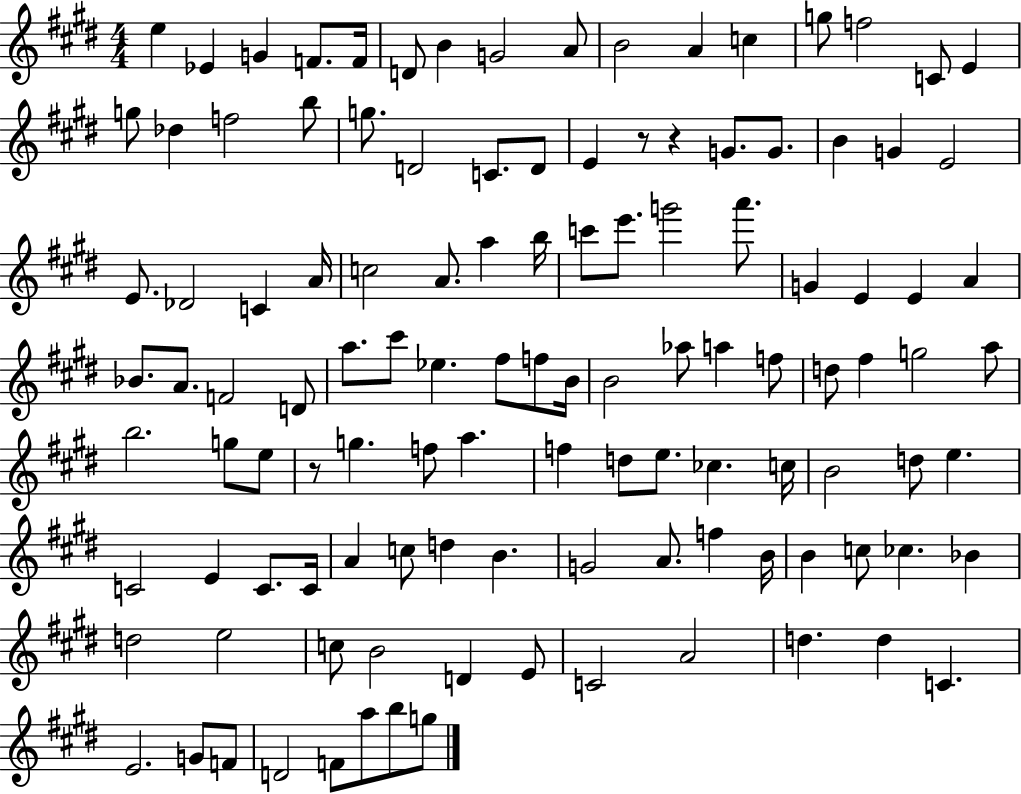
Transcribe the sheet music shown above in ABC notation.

X:1
T:
M:4/4
L:1/8
K:E
e2 _E2 =G2 =F3/2 =F/2 | =D B2 =G4 A | B4 A2 =c2 | =g =f4 =C E2 |
=g _d2 =f4 b | =g3/2 =D4 =C3/2 =D | E2 z z2 =G3/2 =G3/2 | B2 =G2 E4 |
E3/2 _D4 =C2 A/2 | =c4 A3/2 a2 b/2 | =c' e'3/2 =g'4 a'3/2 | =G2 E2 E2 A2 |
_B3/2 A3/2 =F4 =D | a3/2 c' _e3 f =f B/2 | B4 _a =a2 =f | =d f2 =g4 a |
b6 =g e | z =g3 =f a3 | =f2 =d e3/2 _c3 =c/2 | B4 =d e3 |
=C4 E2 =C3/2 =C/2 | A2 =c =d2 B3 | =G4 A3/2 =f2 B/2 | B2 =c _c3 _B2 |
=d4 e4 | =c B4 =D2 E | =C4 A4 | =d3 =d2 =C3 |
E6 =G =F | =D4 =F a b =g |]